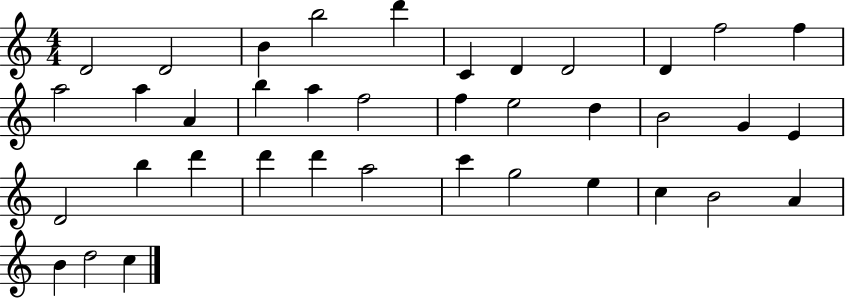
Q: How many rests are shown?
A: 0